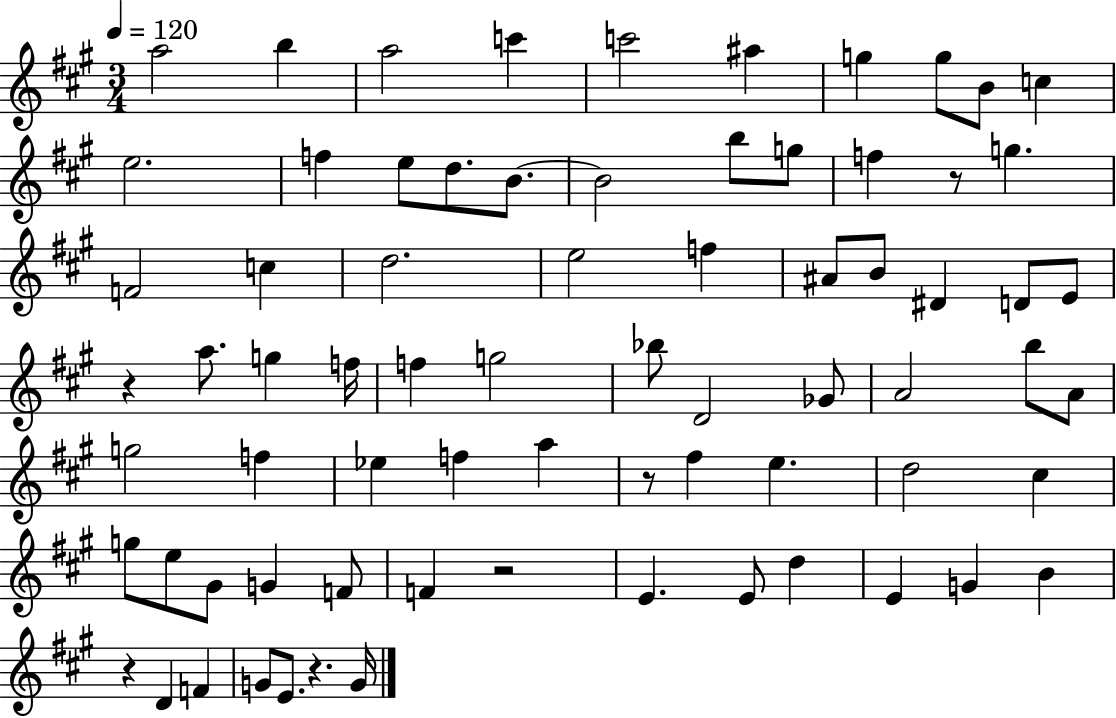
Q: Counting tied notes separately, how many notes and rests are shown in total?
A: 73